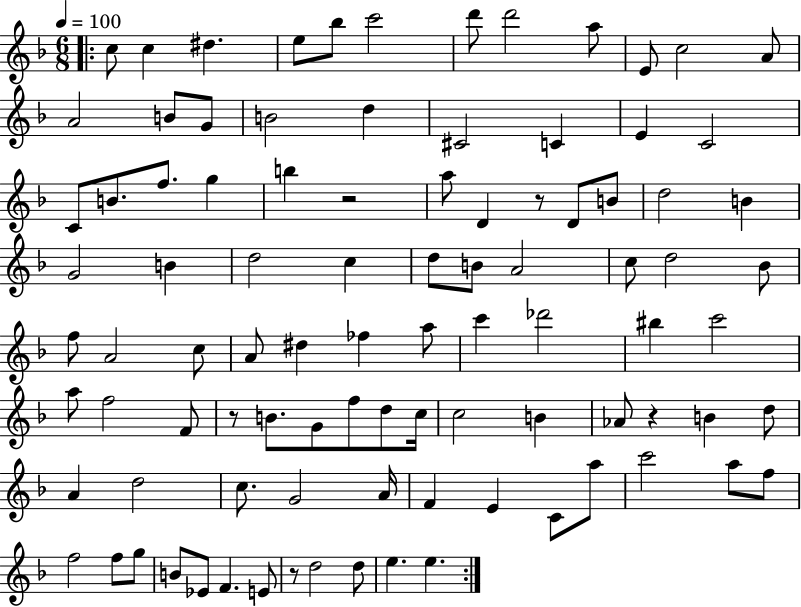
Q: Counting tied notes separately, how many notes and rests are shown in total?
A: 94